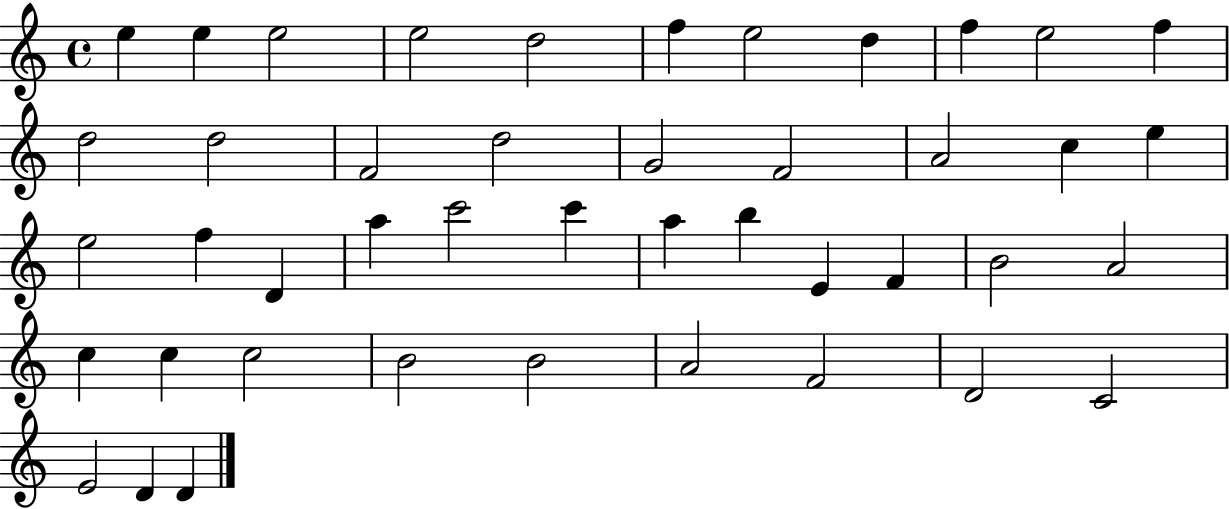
X:1
T:
M:C
L:1/8
K:C
e2 e2 e4 | e4 d4 | f2 e4 d2 | f2 e4 f2 |
d4 d4 | F4 d4 | G4 F4 | A4 c2 e2 |
e4 f2 D2 | a2 c'4 c'2 | a2 b2 E2 F2 | B4 A4 |
c2 c2 c4 | B4 B4 | A4 F4 | D4 C4 |
E4 D2 D2 |]